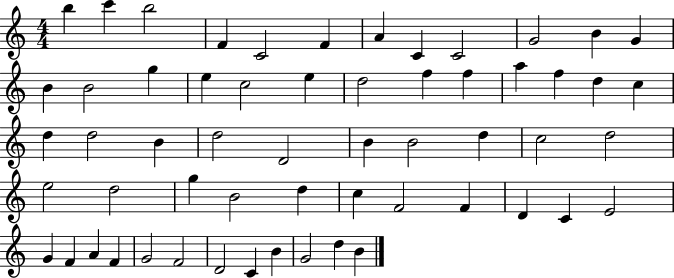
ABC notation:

X:1
T:
M:4/4
L:1/8
K:C
b2 c'2 b4 | F2 C4 F2 | A2 C2 C4 | G4 B2 G2 |
B2 B4 g2 | e2 c4 e2 | d4 f2 f2 | a2 f2 d2 c2 |
d2 d4 B2 | d4 D4 | B2 B4 d2 | c4 d4 |
e4 d4 | g2 B4 d2 | c2 F4 F2 | D2 C2 E4 |
G2 F2 A2 F2 | G4 F4 | D4 C2 B2 | G4 d2 B2 |]